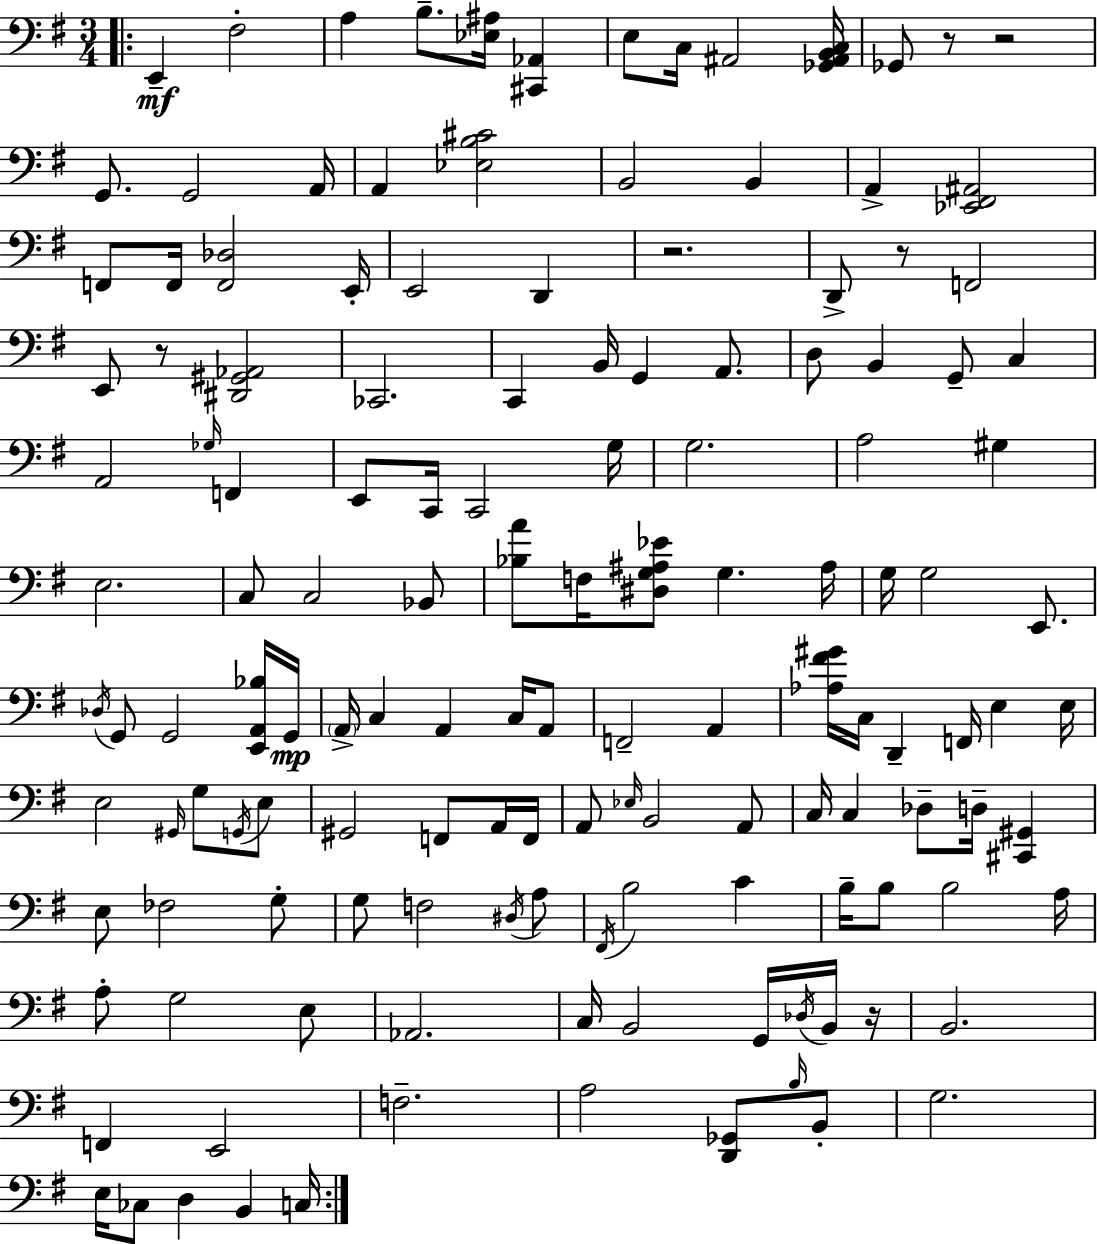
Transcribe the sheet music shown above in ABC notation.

X:1
T:
M:3/4
L:1/8
K:G clef=bass
|: !mf!!tenuto!E,,2 .F,4 | A,2 !tenuto!B,3/2 [_E,^A,]/2 [^C,,_A,,]2 | E, C,/2 ^A,,4 [_G,,^A,,B,,C,]/2 | _G,, z z4 |
G,,3/2 G,,4 A,,/2 | A,,2 [_E,B,^C]4 | B,,4 B,,2 | !accent!A,,2 [_E,,F,,^A,,]4 |
=F,, =F,,/2 [=F,,_D,]4 .E,,/2 | E,,4 D,,2 | z6 | !accent!D,, z =F,,4 |
E,, z [^D,,^G,,_A,,]4 | _C,,6 | C,,2 B,,/2 G,,2 A,,3/2 | D, B,,2 !tenuto!G,, C,2 |
A,,4 {_G,/2} =F,,2 | E,, C,,/2 C,,4 G,/2 | G,6 | A,4 ^G,2 |
E,6 | C, C,4 _B,, | [_B,A] =F,/2 [^D,G,^A,_E] G,3 ^A,/2 | G,/2 G,4 E,,3/2 |
{/_D,/2} G,, G,,4 [E,,A,,_B,]/2 !mp!G,,/2 | !accent!A,,/2 C,2 A,,2 C,/2 A,, | !tenuto!=F,,4 A,,2 | [_A,F^G]/2 C,/2 !tenuto!D,,2 =F,,/2 E,2 E,/2 |
E,4 {^G,,/2} =G, {/=G,,/2} E, | ^G,,4 =F,, A,,/2 =F,,/2 | A,, {_E,/2} B,,4 A,, | C,/2 C,2 !tenuto!_D, !tenuto!=D,/2 [^C,,^G,,]2 |
E, _F,4 .G, | G, =F,4 {/^D,/2} A, | {/F,,/2} B,4 C2 | !tenuto!B,/2 B, B,4 A,/2 |
.A, G,4 E, | _A,,6 | C,/2 B,,4 G,,/2 {/_D,/2} B,,/2 z/2 | B,,6 |
=F,,2 E,,4 | !tenuto!=F,6 | A,4 [D,,_G,,] {B,/2} .B,, | G,6 |
E,/2 _C, D,2 B,,2 =C,/2 :|